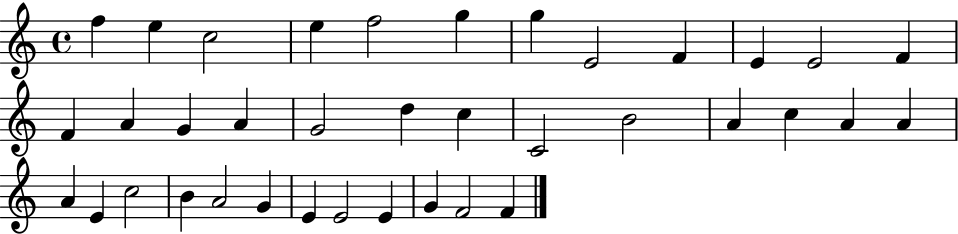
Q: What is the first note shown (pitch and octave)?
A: F5